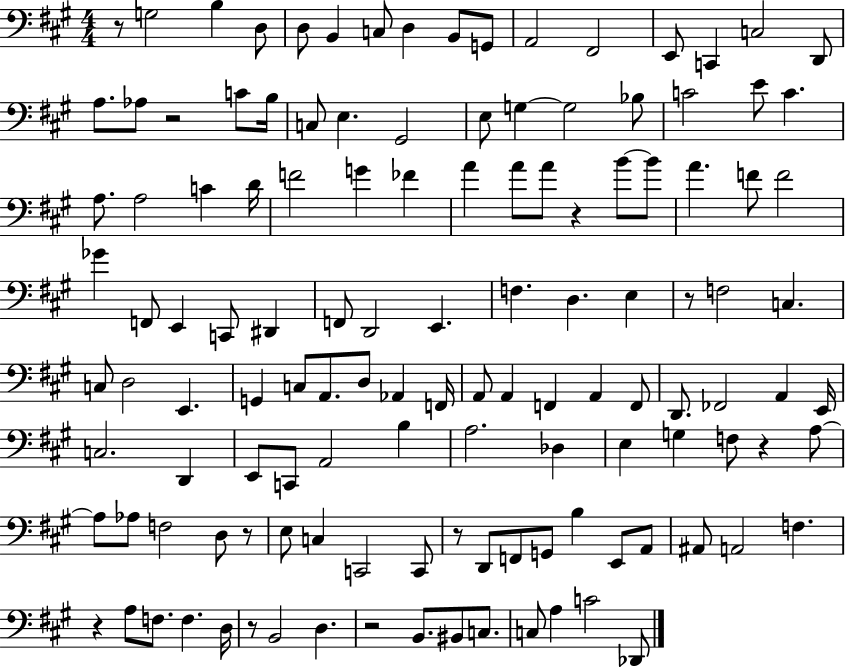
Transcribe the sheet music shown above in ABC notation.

X:1
T:
M:4/4
L:1/8
K:A clef=bass
z =G,4 B,2 D, | D, B,,2 =C, D,2 B,, =G,, | A,,4 F,,4 | E,, =C,,2 =C,4 D,, |
A,3/2 _A, z4 =C B,/2 | =C, E,3 G,,4 | E, =G,2- =G,4 _B, | =C4 E =C3 |
A,3/2 A,4 =C2 D/2 | =F4 =G2 _F2 | A2 A A z2 B- B | A3 =F =F4 |
_G2 =F,, E,,2 =C,, ^D,,2 | =F,, D,,4 E,,3 | =F,3 D,3 E,2 | z =F,4 =C,3 |
=C, D,4 E,,3 | =G,,2 =C, A,,3/2 D, _A,,2 =F,,/2 | A,, A,,2 =F,,2 A,,2 =F,, | D,,3/2 _F,,4 A,,2 E,,/2 |
=C,6 D,,2 | E,, =C,, A,,4 B,2 | A,6 _D,2 | E,2 =G,2 =F, z2 A,- |
A, _A, =F,4 D, z | E, =C,2 =C,,4 =C,, | z D,, =F,, =G,, B,2 E,, A,, | ^A,, =A,,4 =F,3 |
z2 A, =F,3/2 =F,3 D,/2 | z B,,4 D,3 | z4 B,,3/2 ^B,, =C,3/2 | =C, A,2 =C4 _D,, |]